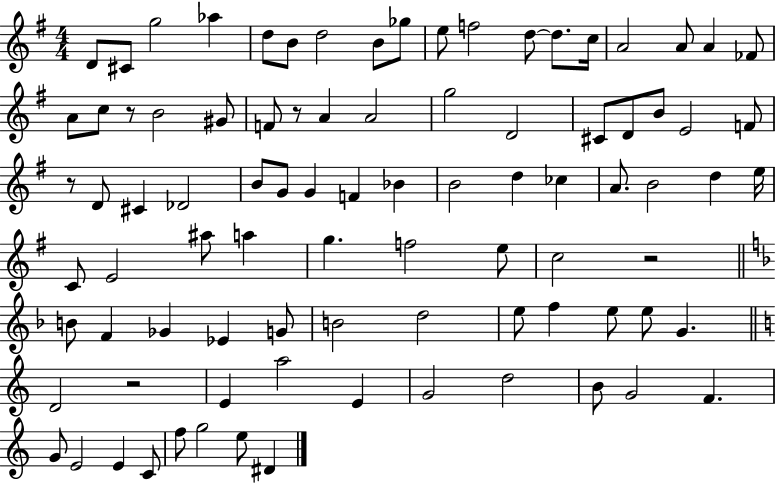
X:1
T:
M:4/4
L:1/8
K:G
D ^C g4 _a2 | d B d4 B _g | e =f4 d- d3/2 c/2 | A4 A A2 _F |
A c z B4 ^G | =F z A2 A4 | g4 D4 | ^C D B E4 =F |
z D ^C2 _D4 | B G G2 =F2 _B2 | B4 d2 _c2 | A3/2 B4 d2 e/2 |
C E4 ^a =a2 | g3 =f4 e | c4 z4 ||
K:F
=B F2 _G2 _E2 =G | =B4 d4 | e f2 e e G3 ||
K:Am
D4 z4 | E2 a4 E2 | G4 d4 | B G4 F3 |
G E4 E2 C | f g4 e ^D2 |]